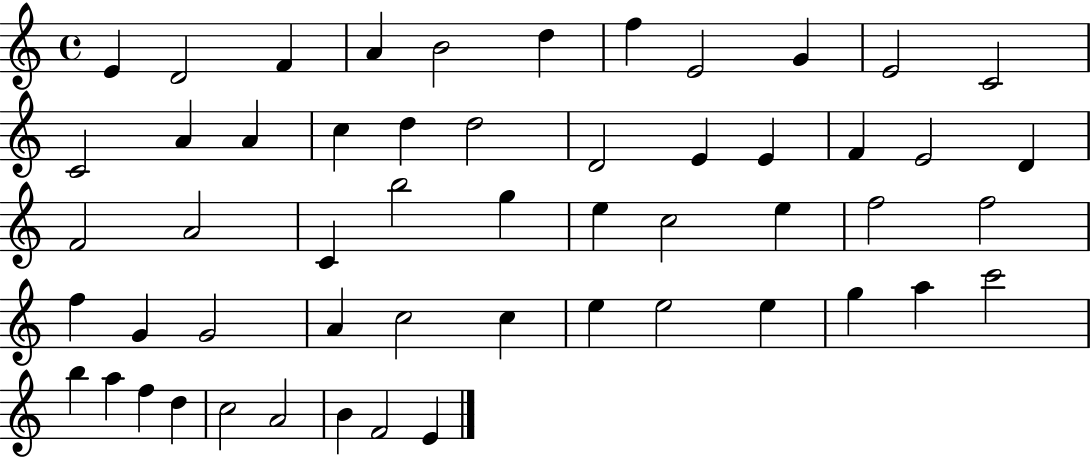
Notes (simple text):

E4/q D4/h F4/q A4/q B4/h D5/q F5/q E4/h G4/q E4/h C4/h C4/h A4/q A4/q C5/q D5/q D5/h D4/h E4/q E4/q F4/q E4/h D4/q F4/h A4/h C4/q B5/h G5/q E5/q C5/h E5/q F5/h F5/h F5/q G4/q G4/h A4/q C5/h C5/q E5/q E5/h E5/q G5/q A5/q C6/h B5/q A5/q F5/q D5/q C5/h A4/h B4/q F4/h E4/q